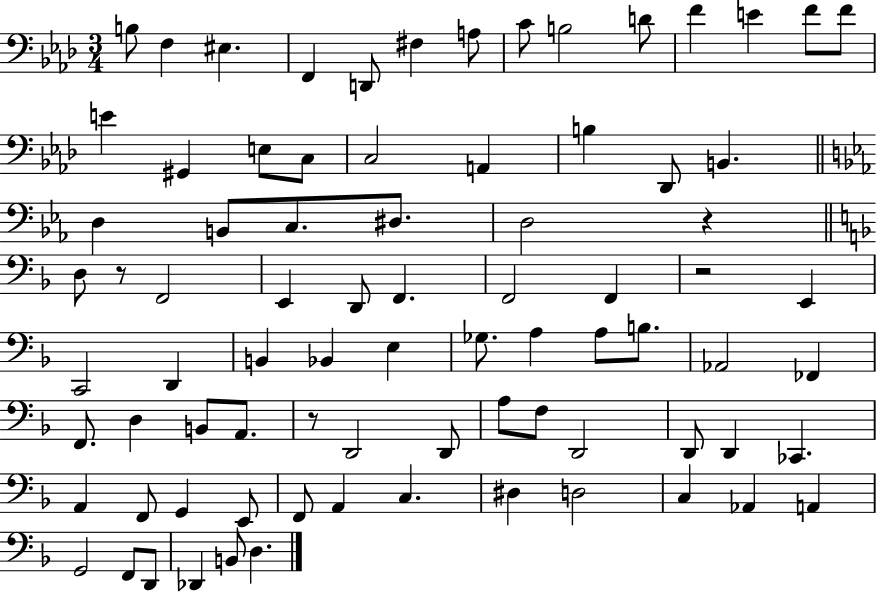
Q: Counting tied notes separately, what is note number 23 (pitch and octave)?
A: B2